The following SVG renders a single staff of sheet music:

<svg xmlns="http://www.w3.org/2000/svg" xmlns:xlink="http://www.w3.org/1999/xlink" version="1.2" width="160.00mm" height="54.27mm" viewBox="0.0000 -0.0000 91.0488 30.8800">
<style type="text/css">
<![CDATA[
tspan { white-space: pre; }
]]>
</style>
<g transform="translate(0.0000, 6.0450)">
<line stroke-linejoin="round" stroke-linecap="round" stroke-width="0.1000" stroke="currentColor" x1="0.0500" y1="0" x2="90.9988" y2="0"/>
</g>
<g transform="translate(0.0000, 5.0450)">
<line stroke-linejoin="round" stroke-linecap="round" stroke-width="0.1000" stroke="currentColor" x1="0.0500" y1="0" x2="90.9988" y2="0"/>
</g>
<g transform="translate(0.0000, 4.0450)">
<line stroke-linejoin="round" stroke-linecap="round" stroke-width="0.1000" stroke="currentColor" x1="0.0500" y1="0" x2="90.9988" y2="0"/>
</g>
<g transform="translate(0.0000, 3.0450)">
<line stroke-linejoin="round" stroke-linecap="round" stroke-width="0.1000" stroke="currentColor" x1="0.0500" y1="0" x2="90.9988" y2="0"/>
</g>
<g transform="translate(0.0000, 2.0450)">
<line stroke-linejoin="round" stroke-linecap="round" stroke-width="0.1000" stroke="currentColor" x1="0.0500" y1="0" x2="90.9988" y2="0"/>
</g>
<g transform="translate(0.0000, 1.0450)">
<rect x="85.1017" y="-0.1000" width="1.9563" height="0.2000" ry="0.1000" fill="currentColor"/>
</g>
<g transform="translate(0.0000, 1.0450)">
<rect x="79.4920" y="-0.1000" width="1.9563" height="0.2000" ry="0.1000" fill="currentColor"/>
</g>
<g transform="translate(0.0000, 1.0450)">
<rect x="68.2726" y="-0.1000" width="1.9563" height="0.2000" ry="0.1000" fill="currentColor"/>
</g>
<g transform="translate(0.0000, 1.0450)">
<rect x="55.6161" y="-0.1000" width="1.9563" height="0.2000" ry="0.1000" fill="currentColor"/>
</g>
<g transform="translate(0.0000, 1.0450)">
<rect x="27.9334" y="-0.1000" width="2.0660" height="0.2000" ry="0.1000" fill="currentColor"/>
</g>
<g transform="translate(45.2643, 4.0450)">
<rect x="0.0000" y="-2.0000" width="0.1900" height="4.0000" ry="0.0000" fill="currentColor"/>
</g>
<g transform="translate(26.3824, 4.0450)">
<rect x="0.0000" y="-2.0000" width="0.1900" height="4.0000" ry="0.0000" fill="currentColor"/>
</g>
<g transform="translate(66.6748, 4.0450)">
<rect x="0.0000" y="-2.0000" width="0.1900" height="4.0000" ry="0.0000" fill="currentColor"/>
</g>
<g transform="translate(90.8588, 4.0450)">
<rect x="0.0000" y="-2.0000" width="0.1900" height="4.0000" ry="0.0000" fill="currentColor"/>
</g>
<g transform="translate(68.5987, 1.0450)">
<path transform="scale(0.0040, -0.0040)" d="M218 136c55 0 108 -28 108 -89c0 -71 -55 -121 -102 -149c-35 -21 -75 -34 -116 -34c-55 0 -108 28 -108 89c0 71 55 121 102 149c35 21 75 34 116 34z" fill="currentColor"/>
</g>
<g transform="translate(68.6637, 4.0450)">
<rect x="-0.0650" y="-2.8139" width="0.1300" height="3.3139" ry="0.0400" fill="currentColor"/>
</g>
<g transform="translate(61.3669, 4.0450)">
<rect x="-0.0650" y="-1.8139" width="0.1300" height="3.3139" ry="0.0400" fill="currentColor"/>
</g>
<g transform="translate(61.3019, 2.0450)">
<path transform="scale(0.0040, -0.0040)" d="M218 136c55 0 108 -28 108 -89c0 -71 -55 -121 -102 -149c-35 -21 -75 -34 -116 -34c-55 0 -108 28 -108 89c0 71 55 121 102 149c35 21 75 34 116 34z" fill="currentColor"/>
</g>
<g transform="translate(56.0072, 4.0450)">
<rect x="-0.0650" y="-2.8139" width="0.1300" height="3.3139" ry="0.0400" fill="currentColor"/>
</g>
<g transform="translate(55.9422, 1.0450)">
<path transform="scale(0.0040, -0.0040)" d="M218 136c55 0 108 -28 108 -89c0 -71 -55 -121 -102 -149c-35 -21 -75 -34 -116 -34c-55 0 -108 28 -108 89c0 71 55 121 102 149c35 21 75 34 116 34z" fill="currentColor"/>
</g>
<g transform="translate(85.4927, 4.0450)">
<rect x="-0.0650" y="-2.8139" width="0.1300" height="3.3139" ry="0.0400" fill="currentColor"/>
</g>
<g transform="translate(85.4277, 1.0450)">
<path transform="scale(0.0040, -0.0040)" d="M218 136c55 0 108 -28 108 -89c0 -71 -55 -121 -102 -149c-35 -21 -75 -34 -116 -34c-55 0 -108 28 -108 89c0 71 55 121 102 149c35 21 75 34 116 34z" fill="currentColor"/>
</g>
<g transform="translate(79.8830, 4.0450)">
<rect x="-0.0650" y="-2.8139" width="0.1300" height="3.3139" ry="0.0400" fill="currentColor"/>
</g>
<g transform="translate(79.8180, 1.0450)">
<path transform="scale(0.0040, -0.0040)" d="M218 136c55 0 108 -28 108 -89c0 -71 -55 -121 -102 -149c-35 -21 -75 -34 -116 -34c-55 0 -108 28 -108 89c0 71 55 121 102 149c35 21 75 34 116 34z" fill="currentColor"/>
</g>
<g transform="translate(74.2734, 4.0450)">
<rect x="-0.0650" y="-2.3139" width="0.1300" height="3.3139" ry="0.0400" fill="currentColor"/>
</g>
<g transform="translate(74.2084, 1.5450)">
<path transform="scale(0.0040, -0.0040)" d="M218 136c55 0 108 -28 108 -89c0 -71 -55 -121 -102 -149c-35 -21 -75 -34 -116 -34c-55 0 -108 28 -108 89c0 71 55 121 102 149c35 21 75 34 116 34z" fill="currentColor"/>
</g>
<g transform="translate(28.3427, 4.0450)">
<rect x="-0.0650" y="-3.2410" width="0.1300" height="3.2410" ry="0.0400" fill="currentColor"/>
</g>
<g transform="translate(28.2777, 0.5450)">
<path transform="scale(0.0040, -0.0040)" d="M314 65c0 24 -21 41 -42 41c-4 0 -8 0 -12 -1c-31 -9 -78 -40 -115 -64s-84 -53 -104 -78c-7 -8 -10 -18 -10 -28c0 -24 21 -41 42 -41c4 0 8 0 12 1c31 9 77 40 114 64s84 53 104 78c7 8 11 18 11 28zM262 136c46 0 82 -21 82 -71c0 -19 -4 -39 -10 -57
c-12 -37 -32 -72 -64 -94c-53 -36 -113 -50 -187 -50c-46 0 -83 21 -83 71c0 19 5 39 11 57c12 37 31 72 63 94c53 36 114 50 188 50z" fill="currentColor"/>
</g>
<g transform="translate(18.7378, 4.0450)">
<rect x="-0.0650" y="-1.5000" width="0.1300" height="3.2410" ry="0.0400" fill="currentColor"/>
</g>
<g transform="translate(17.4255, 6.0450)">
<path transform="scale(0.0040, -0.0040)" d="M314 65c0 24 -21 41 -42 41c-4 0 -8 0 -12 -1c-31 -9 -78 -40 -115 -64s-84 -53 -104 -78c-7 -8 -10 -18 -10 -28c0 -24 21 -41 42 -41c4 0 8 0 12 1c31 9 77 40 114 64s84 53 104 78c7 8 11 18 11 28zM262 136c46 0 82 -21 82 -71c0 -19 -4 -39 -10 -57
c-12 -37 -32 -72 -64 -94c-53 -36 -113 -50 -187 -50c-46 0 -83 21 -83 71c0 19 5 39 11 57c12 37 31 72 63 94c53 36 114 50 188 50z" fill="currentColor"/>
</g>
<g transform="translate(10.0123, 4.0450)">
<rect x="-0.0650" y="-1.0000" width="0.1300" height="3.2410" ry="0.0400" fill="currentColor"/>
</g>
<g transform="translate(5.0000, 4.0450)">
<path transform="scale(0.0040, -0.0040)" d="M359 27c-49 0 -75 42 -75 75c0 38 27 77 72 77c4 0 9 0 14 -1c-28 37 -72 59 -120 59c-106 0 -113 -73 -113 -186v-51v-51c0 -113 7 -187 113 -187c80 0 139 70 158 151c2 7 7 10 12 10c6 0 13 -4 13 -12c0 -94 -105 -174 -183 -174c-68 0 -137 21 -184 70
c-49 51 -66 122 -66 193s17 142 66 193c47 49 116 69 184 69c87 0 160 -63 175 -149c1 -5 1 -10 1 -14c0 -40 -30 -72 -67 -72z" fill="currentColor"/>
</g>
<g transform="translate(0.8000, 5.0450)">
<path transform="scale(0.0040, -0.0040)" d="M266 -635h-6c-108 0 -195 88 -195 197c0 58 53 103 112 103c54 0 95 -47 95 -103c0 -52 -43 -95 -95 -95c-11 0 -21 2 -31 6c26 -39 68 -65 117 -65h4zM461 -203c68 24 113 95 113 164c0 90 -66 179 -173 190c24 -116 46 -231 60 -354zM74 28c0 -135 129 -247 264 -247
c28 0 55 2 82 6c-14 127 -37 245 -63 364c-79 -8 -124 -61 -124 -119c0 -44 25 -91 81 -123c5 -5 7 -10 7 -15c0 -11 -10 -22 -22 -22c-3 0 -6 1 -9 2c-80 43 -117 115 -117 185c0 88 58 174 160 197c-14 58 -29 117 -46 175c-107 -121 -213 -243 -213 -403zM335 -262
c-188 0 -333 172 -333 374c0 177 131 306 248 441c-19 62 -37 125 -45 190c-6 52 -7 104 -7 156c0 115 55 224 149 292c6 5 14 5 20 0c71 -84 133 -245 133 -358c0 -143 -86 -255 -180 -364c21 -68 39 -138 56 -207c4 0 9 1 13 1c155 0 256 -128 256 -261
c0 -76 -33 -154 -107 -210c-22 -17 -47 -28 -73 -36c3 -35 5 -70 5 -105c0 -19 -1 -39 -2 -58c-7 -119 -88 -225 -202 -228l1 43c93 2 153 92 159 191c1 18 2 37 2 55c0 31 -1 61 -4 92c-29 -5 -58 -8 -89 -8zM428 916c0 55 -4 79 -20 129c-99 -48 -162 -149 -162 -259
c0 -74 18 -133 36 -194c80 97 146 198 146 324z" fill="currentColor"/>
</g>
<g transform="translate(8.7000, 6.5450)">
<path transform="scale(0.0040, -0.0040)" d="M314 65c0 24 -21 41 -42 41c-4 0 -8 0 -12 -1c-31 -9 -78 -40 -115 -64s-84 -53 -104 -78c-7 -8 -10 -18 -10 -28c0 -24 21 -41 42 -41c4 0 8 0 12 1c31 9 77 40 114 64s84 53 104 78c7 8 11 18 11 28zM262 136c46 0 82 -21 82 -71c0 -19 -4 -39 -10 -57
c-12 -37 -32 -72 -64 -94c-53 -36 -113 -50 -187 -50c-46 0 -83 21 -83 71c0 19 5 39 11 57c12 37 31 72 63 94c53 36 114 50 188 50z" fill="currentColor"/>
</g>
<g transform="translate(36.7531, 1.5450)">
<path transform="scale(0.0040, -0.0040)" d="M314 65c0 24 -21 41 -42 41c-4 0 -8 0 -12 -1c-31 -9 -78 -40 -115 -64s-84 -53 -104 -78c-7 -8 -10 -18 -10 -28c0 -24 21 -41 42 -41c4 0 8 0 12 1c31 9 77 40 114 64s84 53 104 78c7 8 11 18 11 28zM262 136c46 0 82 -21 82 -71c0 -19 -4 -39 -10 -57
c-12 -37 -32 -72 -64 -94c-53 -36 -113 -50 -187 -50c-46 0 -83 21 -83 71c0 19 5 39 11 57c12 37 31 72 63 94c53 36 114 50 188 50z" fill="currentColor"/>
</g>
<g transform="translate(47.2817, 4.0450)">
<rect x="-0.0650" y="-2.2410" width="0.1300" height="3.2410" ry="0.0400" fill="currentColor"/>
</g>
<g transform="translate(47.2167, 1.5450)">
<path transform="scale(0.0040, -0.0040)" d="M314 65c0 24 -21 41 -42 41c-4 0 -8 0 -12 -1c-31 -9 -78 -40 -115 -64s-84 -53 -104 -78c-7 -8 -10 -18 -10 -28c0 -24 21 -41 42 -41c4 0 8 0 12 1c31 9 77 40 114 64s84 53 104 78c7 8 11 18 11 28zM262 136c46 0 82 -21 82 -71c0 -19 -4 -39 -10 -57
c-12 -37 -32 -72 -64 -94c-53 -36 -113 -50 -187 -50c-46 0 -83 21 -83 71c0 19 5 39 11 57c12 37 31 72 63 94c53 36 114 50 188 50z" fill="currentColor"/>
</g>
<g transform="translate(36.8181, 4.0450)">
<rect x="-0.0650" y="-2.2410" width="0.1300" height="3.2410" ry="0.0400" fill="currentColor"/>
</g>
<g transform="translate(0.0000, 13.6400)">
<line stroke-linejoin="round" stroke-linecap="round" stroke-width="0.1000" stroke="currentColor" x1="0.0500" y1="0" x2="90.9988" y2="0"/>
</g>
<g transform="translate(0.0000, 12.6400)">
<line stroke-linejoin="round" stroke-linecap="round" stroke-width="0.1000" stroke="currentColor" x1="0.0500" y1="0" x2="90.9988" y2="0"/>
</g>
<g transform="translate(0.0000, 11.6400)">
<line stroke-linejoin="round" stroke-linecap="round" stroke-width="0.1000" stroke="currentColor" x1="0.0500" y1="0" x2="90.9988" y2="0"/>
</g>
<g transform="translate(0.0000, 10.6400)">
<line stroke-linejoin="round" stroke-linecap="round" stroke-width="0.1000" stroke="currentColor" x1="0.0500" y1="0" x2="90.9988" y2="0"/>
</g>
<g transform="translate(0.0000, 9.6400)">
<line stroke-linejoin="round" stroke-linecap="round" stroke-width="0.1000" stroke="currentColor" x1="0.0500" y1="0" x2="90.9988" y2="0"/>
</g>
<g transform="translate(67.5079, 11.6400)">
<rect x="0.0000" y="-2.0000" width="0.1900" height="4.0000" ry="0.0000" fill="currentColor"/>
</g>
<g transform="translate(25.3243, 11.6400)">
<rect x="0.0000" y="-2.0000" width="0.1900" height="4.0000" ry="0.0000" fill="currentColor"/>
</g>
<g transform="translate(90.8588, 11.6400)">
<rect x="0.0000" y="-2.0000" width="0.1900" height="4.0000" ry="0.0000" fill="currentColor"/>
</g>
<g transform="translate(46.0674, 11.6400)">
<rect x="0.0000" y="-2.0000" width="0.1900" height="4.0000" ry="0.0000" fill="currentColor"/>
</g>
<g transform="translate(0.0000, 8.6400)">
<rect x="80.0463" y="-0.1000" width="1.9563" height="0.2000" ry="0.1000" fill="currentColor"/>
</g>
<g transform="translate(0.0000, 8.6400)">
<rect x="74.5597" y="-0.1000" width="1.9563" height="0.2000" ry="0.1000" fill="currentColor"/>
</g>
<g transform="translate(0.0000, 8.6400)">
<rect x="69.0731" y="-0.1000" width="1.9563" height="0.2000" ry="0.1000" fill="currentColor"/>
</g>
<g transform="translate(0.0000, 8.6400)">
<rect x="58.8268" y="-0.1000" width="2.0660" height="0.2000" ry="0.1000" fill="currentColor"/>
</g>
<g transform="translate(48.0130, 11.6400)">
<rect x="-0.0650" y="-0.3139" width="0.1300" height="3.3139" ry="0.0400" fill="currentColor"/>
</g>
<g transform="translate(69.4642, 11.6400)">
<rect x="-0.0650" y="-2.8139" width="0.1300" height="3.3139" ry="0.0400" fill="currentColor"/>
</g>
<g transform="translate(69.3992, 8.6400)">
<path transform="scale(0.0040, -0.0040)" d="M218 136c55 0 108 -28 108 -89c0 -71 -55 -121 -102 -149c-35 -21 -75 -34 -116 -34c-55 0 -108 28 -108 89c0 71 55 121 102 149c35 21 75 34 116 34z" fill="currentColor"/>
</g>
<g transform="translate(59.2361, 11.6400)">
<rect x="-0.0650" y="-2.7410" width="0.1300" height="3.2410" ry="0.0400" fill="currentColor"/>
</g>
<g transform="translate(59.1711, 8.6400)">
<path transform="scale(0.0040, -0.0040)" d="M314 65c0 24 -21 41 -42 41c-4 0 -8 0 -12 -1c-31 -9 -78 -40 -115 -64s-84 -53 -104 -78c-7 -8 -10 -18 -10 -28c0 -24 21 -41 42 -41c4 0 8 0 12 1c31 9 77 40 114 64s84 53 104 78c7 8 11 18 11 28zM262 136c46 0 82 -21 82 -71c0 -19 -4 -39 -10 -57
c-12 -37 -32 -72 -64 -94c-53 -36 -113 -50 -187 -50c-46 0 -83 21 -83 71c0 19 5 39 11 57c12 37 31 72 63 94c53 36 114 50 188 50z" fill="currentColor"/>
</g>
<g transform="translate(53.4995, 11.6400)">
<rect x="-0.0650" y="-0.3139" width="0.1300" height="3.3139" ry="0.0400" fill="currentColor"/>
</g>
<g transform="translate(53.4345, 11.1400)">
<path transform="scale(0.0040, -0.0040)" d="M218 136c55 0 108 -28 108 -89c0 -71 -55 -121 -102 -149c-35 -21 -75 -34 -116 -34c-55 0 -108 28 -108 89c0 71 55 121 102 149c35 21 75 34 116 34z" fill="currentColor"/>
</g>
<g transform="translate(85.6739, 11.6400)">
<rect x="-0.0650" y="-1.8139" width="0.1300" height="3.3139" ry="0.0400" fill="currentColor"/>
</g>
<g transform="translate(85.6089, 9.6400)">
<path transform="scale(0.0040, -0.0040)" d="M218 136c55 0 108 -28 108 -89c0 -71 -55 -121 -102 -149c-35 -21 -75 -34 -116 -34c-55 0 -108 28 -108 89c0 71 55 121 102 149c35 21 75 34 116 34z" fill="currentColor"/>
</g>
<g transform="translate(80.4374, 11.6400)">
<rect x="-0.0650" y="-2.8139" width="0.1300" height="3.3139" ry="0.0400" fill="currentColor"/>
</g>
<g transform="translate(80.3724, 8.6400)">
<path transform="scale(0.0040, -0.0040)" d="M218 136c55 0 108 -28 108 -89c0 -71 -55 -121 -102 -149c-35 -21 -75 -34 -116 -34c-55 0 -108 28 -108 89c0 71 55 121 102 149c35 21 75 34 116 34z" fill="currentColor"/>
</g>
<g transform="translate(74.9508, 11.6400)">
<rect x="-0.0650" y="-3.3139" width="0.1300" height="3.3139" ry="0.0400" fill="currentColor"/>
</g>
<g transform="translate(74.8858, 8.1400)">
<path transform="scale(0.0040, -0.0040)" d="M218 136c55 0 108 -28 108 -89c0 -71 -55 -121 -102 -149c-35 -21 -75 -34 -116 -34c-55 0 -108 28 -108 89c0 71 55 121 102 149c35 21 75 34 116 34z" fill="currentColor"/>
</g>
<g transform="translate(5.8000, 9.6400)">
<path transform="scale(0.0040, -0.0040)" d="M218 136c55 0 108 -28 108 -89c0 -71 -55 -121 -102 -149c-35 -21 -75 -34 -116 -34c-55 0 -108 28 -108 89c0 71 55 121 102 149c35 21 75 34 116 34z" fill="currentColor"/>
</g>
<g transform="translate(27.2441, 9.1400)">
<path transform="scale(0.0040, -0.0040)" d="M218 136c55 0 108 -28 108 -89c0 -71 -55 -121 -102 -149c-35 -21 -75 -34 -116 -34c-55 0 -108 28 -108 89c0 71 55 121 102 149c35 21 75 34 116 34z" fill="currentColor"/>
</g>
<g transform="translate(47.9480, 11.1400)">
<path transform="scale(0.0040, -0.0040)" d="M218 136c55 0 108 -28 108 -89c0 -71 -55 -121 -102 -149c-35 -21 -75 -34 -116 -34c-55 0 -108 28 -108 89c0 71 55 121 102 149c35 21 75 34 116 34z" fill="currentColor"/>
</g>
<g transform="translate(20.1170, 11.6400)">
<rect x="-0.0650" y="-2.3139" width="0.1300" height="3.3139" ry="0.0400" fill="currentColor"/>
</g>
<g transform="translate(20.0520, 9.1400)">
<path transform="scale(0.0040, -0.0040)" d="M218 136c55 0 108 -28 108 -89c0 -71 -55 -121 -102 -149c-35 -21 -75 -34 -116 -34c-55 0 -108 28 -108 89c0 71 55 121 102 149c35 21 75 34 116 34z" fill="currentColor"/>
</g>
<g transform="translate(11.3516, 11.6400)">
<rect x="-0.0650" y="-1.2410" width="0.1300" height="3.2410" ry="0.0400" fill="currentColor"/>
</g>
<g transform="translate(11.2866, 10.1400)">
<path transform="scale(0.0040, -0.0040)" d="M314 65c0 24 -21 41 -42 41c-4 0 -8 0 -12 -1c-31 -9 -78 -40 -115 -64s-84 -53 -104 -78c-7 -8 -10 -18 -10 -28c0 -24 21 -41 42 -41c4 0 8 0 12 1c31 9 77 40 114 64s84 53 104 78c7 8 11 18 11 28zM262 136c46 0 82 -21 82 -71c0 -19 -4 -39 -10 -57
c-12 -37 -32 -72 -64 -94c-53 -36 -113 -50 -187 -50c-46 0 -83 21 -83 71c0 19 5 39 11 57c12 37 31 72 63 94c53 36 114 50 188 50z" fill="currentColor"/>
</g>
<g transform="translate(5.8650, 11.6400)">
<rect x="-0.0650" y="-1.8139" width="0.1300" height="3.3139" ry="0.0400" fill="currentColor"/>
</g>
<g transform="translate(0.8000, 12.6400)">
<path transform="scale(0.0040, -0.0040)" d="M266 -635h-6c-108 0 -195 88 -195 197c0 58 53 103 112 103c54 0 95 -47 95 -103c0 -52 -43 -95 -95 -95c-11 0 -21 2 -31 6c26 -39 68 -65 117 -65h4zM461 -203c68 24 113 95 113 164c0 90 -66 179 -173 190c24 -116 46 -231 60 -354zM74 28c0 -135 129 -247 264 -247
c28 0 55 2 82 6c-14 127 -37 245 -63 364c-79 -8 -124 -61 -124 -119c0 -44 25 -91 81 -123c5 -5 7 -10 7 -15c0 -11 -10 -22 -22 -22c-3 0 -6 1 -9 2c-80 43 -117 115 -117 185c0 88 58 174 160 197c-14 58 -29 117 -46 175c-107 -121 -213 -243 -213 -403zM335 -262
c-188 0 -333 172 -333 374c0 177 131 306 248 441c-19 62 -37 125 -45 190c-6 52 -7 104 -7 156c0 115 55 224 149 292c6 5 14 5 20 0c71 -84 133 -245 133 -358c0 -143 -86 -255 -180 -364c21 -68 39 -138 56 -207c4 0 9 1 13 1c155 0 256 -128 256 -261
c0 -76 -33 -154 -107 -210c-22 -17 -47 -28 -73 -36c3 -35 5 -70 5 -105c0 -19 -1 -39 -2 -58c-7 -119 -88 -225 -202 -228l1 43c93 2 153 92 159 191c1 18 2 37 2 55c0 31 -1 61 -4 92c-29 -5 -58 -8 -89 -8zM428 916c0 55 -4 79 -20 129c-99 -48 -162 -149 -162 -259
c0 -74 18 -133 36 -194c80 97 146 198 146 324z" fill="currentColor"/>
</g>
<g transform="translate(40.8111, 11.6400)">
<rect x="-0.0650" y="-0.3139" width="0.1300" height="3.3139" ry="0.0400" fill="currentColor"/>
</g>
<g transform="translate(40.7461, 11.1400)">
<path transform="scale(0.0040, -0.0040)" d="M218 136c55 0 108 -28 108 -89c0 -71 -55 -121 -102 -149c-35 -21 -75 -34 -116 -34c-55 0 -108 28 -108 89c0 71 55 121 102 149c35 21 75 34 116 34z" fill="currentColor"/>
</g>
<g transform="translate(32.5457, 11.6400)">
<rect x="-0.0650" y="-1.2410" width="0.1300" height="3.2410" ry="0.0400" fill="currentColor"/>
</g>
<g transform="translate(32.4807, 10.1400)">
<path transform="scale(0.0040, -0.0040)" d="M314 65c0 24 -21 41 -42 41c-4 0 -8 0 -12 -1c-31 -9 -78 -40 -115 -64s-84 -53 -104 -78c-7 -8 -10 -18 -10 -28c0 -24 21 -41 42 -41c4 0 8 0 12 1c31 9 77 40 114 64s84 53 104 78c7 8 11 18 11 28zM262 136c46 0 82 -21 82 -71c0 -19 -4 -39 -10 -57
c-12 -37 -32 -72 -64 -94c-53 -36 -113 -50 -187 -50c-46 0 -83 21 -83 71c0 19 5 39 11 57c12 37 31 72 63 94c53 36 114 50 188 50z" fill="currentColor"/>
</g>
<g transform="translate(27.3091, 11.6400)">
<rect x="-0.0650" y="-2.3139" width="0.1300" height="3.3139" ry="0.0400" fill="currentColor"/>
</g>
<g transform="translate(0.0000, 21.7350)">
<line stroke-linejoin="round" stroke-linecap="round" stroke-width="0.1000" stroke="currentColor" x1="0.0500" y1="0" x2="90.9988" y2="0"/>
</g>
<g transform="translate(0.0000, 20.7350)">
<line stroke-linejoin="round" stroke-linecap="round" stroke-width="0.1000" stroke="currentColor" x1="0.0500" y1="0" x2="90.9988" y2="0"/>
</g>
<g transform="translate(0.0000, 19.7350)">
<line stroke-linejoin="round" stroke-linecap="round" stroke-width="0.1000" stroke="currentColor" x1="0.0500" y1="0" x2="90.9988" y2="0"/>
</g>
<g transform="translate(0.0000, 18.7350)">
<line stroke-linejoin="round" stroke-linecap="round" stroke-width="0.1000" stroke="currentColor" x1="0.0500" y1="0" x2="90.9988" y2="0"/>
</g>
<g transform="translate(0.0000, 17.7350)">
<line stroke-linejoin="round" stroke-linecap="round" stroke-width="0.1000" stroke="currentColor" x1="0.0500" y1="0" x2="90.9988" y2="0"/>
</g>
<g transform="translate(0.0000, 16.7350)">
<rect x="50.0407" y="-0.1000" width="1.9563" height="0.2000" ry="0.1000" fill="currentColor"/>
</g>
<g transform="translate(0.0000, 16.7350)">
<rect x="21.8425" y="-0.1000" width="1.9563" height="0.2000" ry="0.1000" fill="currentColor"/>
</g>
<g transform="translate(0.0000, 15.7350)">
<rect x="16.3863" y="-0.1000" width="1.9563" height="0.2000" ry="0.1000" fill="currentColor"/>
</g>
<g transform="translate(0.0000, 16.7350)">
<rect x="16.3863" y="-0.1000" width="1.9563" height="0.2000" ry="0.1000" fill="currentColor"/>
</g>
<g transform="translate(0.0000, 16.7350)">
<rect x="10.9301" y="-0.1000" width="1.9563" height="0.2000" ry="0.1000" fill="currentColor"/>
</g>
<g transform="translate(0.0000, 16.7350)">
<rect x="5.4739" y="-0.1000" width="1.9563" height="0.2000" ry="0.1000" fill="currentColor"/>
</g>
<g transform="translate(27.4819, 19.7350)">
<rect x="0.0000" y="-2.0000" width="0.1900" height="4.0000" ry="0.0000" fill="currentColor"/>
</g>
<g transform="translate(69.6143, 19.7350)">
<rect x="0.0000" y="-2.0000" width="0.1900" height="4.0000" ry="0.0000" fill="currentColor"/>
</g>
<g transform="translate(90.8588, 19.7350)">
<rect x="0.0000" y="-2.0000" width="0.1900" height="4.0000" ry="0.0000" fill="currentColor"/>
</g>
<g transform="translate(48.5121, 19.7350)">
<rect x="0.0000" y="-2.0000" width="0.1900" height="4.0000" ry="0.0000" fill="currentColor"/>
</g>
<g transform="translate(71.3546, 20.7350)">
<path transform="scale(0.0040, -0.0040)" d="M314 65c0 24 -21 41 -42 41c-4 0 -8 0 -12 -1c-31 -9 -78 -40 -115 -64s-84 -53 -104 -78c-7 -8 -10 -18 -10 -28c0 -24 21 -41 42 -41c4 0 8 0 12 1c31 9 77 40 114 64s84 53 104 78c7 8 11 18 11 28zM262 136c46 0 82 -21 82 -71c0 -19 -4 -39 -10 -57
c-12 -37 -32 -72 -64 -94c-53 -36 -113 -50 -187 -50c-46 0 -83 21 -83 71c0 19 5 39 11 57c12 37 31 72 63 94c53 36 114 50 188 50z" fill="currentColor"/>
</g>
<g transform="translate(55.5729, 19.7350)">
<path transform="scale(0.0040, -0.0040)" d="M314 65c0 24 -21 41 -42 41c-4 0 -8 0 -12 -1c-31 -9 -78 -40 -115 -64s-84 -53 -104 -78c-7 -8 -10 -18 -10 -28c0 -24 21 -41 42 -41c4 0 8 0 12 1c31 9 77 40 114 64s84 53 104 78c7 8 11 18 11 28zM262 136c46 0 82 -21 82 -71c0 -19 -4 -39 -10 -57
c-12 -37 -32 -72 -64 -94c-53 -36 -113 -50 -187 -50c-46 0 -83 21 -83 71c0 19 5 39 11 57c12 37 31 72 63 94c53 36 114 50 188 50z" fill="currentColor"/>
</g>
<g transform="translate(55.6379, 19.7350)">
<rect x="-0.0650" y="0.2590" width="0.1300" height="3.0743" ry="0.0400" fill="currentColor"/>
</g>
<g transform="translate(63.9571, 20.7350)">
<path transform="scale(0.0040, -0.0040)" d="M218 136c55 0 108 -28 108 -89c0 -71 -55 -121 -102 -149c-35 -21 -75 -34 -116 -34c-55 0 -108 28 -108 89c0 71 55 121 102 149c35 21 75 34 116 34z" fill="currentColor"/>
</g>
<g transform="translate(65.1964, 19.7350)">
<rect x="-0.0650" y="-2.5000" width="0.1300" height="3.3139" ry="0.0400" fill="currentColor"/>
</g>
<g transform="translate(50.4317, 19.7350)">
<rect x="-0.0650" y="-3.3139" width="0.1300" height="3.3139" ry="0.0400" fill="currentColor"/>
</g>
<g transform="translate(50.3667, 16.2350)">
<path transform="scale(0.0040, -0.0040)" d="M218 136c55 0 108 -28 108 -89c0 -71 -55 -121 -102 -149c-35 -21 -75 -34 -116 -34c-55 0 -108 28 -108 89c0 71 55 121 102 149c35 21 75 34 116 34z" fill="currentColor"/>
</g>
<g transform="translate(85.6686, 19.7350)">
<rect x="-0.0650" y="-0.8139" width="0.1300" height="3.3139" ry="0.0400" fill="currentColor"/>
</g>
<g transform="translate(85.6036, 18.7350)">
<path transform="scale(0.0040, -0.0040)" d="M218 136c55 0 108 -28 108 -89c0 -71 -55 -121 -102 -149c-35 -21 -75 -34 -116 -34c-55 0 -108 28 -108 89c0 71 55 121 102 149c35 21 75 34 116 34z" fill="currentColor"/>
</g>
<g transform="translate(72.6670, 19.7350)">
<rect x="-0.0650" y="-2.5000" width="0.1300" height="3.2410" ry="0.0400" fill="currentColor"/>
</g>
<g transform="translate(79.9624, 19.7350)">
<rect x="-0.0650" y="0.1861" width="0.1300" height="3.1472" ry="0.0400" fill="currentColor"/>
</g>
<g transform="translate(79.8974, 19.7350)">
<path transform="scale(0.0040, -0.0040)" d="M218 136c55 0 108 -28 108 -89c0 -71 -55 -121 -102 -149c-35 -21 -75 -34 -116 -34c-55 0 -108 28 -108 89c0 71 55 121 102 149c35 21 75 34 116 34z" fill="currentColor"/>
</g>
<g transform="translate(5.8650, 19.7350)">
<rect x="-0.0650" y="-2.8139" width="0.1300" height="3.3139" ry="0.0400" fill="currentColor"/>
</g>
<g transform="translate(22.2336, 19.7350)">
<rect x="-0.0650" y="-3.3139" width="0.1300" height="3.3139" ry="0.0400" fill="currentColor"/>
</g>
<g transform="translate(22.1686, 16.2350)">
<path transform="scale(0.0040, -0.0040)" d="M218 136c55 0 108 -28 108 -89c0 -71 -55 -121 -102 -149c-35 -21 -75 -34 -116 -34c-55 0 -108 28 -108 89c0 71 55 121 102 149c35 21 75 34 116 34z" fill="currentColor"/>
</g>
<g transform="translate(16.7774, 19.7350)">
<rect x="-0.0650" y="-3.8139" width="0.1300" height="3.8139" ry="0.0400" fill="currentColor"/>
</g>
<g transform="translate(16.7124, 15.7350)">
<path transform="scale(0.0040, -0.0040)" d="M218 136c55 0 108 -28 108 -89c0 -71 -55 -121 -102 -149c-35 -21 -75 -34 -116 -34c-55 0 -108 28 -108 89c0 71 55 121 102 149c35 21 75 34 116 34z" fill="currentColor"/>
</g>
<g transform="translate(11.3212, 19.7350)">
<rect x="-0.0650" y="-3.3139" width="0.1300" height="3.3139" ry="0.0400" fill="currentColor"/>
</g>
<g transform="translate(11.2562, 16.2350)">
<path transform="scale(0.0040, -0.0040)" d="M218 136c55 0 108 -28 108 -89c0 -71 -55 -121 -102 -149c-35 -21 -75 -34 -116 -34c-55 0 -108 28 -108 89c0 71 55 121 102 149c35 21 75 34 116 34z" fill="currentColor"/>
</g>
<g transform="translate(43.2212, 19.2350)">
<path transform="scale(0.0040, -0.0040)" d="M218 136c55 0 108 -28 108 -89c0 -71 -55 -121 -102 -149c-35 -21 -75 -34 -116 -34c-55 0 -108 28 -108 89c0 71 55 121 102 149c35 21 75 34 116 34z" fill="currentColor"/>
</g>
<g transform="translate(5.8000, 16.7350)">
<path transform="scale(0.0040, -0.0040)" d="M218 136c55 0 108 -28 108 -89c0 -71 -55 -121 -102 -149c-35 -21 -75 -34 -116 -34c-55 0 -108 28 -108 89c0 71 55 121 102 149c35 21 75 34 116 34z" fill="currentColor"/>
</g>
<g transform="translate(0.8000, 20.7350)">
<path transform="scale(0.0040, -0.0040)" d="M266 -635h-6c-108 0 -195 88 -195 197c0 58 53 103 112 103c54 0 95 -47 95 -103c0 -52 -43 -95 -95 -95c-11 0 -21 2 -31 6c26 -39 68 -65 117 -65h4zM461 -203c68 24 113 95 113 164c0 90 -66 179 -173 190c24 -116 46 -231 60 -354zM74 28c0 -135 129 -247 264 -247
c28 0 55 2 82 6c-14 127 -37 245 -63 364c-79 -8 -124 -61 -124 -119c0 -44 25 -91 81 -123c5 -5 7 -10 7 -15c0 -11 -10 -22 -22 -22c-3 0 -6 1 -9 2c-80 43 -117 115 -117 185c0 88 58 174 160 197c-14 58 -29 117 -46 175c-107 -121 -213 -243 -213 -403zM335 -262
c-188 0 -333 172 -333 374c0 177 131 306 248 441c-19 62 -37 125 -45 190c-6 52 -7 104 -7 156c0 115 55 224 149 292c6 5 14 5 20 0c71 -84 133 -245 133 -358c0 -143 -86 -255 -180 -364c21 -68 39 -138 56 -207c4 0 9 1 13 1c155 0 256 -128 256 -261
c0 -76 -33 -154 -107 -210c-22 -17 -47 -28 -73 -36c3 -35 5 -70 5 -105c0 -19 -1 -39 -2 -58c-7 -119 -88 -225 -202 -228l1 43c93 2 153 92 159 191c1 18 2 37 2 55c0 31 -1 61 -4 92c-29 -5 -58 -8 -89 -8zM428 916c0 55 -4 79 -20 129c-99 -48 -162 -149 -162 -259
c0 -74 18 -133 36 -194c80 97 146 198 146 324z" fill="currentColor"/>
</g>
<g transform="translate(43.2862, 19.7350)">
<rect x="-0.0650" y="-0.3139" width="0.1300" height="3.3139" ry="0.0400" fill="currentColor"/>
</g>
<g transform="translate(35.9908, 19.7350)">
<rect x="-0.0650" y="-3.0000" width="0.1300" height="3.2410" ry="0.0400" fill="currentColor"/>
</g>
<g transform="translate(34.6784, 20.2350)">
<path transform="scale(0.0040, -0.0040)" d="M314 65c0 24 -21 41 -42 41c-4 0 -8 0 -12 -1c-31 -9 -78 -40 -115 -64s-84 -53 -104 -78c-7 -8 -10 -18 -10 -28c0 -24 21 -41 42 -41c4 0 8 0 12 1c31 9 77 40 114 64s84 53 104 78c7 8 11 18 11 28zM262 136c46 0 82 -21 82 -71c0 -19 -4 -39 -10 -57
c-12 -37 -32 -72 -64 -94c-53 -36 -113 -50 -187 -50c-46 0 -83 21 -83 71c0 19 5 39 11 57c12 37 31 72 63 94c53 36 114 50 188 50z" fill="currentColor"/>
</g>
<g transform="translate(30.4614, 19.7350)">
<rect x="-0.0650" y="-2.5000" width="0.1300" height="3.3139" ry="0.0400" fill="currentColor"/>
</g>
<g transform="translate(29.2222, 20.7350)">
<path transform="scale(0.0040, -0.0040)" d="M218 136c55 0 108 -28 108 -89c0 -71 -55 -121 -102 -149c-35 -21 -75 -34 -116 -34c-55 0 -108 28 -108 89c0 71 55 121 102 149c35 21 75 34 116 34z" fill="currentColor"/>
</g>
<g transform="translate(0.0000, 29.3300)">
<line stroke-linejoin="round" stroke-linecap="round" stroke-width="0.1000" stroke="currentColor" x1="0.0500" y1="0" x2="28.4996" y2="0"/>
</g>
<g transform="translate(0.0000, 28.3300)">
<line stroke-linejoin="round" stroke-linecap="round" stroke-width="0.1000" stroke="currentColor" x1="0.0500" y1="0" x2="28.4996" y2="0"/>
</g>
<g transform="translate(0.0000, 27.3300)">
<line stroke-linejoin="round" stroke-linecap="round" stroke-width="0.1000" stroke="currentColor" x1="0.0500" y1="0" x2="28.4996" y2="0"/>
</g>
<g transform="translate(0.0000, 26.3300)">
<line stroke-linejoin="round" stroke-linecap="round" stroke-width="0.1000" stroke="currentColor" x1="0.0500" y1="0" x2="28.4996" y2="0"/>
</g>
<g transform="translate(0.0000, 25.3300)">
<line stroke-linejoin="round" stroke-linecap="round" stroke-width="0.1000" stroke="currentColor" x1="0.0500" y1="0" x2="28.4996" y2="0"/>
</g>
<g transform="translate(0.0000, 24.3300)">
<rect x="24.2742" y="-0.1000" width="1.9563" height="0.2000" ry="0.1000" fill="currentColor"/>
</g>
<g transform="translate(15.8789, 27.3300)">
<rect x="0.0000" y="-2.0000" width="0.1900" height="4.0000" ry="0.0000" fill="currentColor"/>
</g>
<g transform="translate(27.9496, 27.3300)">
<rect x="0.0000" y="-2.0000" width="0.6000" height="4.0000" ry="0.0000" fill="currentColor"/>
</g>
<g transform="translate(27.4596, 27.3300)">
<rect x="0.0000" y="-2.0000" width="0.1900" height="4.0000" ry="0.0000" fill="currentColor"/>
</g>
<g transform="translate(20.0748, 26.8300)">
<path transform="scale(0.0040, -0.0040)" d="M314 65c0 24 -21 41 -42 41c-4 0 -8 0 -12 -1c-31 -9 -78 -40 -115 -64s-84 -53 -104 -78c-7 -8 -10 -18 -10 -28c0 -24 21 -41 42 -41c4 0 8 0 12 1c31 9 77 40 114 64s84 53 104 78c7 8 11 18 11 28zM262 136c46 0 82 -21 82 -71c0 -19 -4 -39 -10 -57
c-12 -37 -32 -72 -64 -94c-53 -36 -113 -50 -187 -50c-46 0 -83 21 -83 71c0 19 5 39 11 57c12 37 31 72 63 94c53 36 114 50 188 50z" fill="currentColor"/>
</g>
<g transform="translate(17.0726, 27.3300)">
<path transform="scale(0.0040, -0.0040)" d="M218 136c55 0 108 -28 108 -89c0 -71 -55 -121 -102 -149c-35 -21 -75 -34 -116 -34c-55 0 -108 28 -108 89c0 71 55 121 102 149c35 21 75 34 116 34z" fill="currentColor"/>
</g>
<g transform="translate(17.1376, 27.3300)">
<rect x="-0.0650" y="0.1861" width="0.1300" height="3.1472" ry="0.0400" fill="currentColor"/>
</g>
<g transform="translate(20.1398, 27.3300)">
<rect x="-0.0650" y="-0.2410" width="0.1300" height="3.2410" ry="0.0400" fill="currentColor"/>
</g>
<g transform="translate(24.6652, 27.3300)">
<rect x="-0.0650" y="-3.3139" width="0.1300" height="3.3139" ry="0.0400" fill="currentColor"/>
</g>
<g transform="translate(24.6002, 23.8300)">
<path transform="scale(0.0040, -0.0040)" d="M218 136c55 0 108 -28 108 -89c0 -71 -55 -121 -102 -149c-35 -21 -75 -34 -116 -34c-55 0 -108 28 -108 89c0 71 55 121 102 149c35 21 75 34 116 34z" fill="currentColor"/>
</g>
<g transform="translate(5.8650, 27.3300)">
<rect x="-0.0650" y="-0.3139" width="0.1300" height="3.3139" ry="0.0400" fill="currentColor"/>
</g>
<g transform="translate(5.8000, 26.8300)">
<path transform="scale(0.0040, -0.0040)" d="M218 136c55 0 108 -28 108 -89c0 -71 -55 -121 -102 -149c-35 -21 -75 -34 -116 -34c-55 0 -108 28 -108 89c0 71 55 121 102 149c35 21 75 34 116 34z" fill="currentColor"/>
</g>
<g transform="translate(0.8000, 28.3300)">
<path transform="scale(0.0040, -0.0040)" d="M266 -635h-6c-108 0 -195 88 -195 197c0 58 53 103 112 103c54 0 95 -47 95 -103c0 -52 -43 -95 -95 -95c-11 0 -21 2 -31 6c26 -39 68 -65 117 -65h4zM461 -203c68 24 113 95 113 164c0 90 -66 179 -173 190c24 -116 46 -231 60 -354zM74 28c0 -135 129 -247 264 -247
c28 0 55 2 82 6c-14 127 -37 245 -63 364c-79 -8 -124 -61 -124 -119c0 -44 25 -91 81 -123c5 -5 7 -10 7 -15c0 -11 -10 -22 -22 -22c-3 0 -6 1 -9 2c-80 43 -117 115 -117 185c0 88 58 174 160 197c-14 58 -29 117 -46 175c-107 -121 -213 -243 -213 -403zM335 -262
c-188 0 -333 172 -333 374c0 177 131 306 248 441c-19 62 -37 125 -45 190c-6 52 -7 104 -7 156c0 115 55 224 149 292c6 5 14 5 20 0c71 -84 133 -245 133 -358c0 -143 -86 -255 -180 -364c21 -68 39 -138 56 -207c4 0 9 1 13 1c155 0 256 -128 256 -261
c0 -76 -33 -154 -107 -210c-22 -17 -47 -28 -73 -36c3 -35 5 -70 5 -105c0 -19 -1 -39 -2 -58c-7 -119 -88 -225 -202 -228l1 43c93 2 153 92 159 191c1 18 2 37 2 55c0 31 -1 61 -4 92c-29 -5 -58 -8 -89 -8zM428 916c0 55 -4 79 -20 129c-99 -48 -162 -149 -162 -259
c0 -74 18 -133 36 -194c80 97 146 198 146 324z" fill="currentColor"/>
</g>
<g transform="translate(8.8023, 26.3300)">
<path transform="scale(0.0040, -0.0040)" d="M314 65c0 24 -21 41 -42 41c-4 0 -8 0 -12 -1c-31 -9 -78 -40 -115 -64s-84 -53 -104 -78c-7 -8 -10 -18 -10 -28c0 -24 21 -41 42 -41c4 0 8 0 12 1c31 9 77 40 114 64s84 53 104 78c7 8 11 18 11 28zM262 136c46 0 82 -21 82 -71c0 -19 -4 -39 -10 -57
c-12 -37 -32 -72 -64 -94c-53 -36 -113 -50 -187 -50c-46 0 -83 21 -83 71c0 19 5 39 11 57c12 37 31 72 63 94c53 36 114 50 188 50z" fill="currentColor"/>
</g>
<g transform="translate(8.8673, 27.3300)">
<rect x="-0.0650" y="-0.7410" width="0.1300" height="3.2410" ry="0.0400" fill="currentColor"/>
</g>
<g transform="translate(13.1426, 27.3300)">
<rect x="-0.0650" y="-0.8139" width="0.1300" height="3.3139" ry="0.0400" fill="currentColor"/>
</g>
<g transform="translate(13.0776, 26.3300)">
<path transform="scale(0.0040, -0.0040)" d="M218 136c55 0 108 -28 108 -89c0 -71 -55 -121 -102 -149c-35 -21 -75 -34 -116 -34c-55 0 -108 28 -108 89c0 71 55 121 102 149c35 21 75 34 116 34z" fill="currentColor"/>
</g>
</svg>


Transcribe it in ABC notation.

X:1
T:
M:C
L:1/8
K:C
D4 E4 | b4 g4 | g4 a2 f2 | a2 g2 a2 a2 |
f2 e4 g2 | g2 e4 c2 | c2 c2 a4 | a2 b2 a2 f2 |
a2 b2 c'2 b2 | G2 A4 c2 | b2 B4 G2 | G4 B2 d2 |
c2 d4 d2 | B2 c4 b2 |]